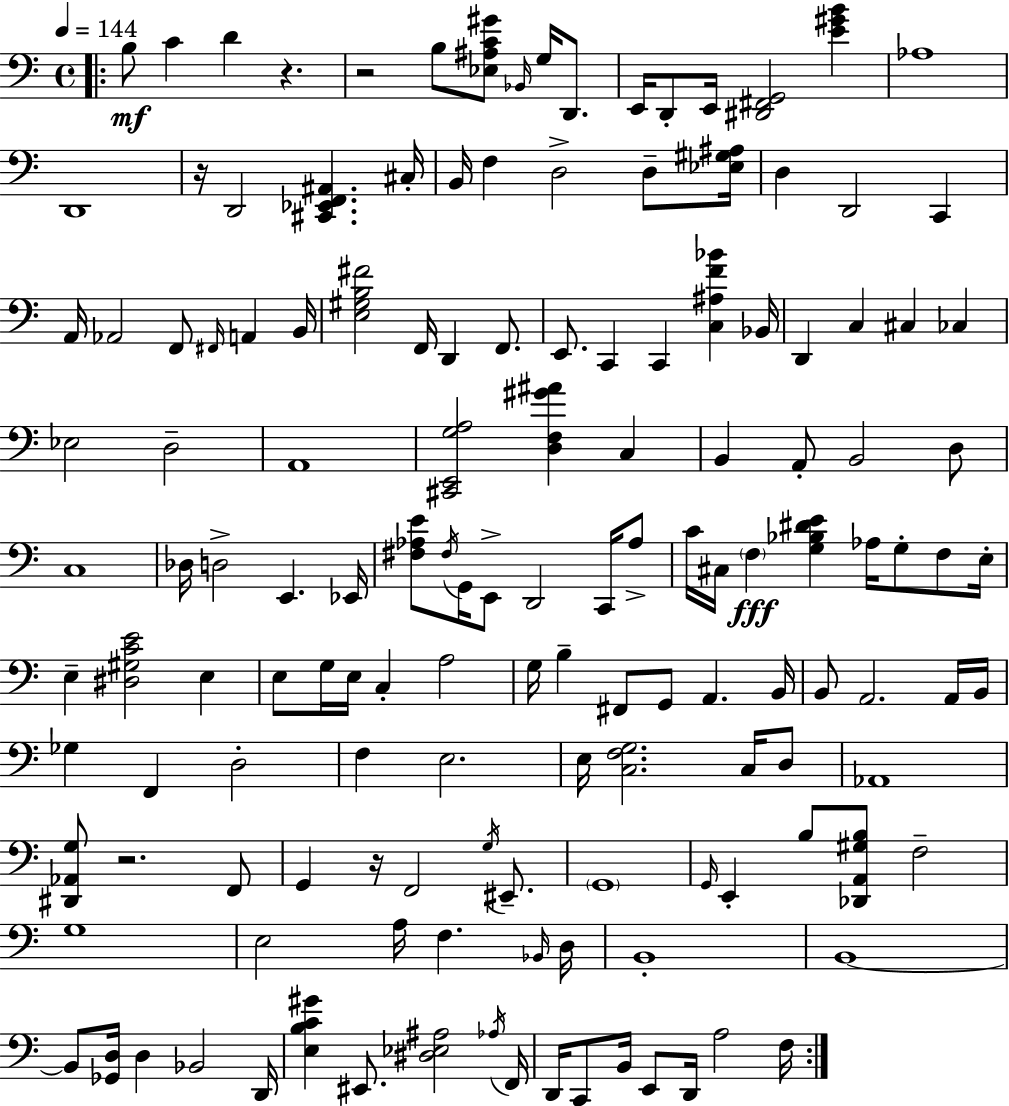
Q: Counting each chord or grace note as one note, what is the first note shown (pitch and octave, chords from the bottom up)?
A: B3